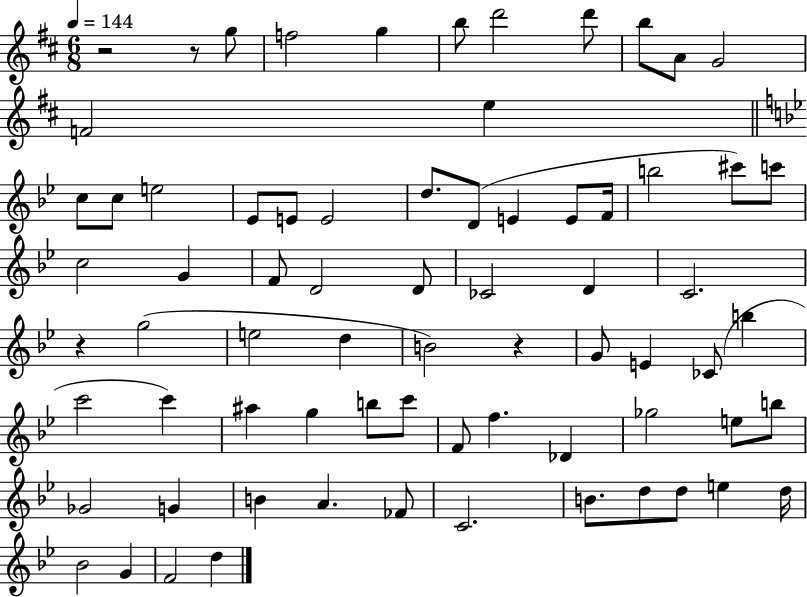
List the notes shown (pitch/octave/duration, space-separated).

R/h R/e G5/e F5/h G5/q B5/e D6/h D6/e B5/e A4/e G4/h F4/h E5/q C5/e C5/e E5/h Eb4/e E4/e E4/h D5/e. D4/e E4/q E4/e F4/s B5/h C#6/e C6/e C5/h G4/q F4/e D4/h D4/e Cb4/h D4/q C4/h. R/q G5/h E5/h D5/q B4/h R/q G4/e E4/q Cb4/e B5/q C6/h C6/q A#5/q G5/q B5/e C6/e F4/e F5/q. Db4/q Gb5/h E5/e B5/e Gb4/h G4/q B4/q A4/q. Fb4/e C4/h. B4/e. D5/e D5/e E5/q D5/s Bb4/h G4/q F4/h D5/q